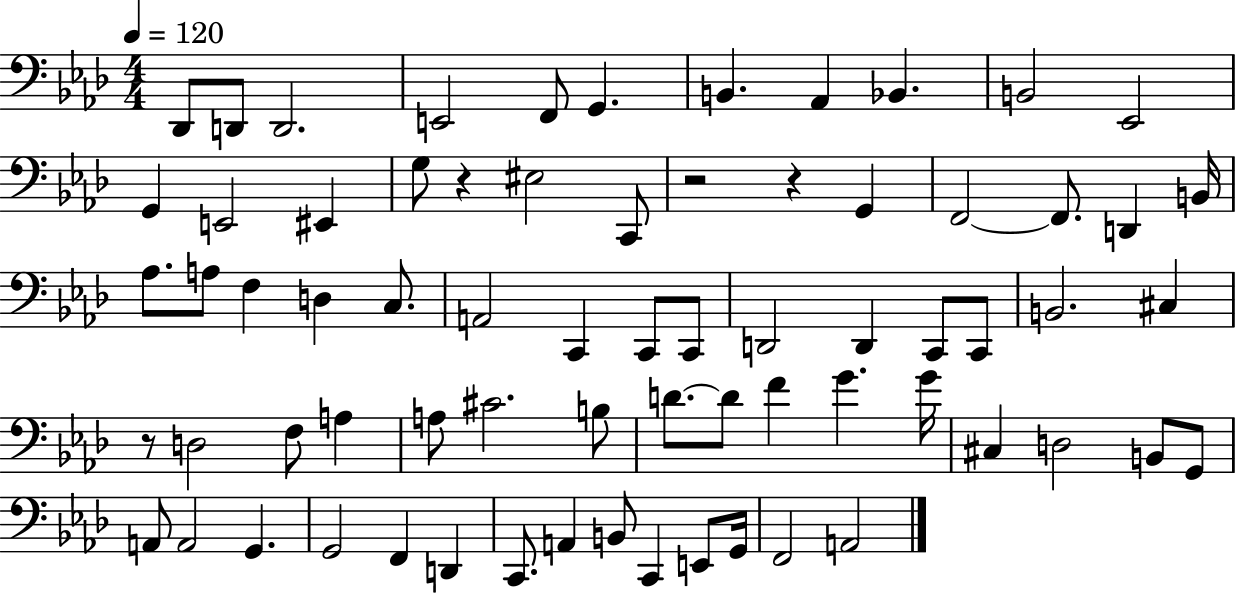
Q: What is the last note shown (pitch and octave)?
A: A2